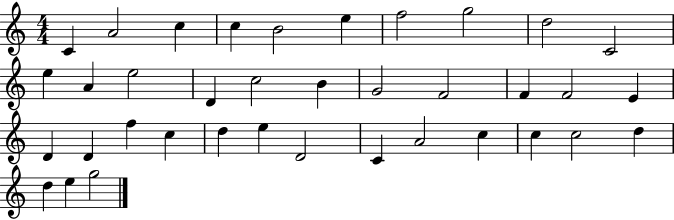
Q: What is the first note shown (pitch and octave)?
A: C4